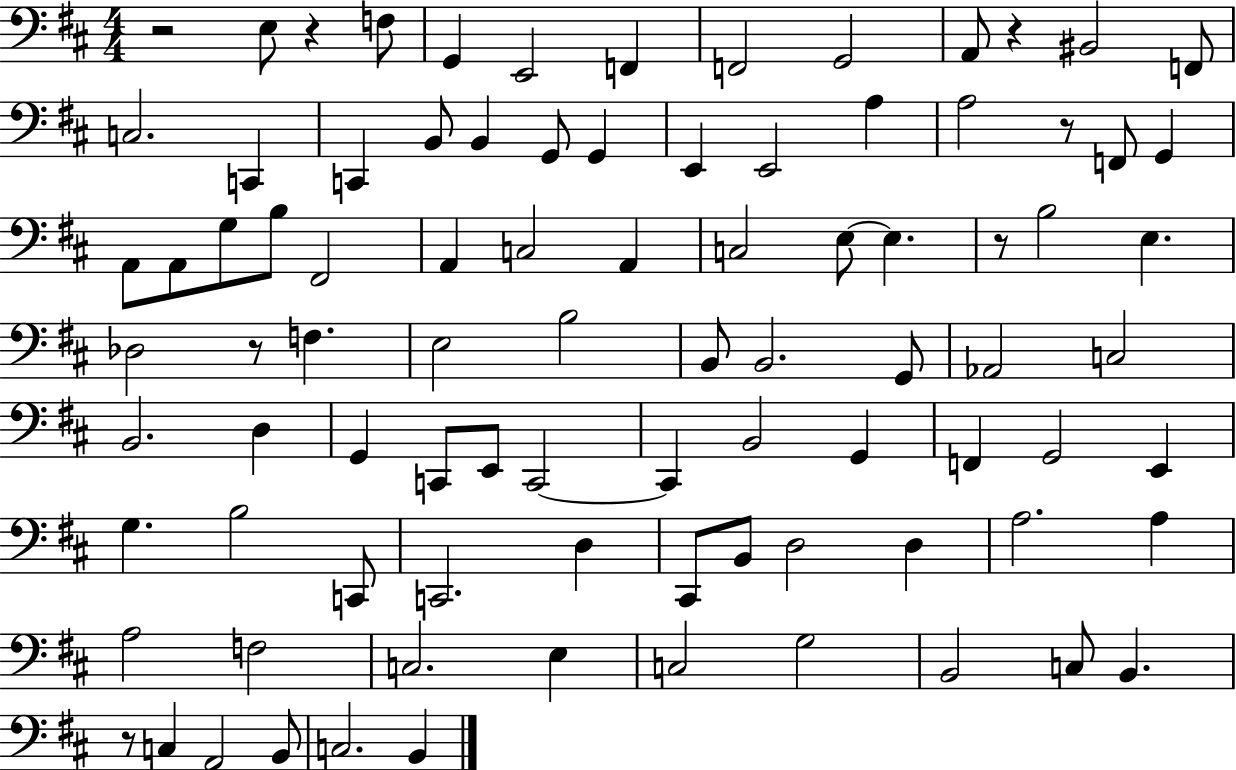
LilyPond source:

{
  \clef bass
  \numericTimeSignature
  \time 4/4
  \key d \major
  r2 e8 r4 f8 | g,4 e,2 f,4 | f,2 g,2 | a,8 r4 bis,2 f,8 | \break c2. c,4 | c,4 b,8 b,4 g,8 g,4 | e,4 e,2 a4 | a2 r8 f,8 g,4 | \break a,8 a,8 g8 b8 fis,2 | a,4 c2 a,4 | c2 e8~ e4. | r8 b2 e4. | \break des2 r8 f4. | e2 b2 | b,8 b,2. g,8 | aes,2 c2 | \break b,2. d4 | g,4 c,8 e,8 c,2~ | c,4 b,2 g,4 | f,4 g,2 e,4 | \break g4. b2 c,8 | c,2. d4 | cis,8 b,8 d2 d4 | a2. a4 | \break a2 f2 | c2. e4 | c2 g2 | b,2 c8 b,4. | \break r8 c4 a,2 b,8 | c2. b,4 | \bar "|."
}